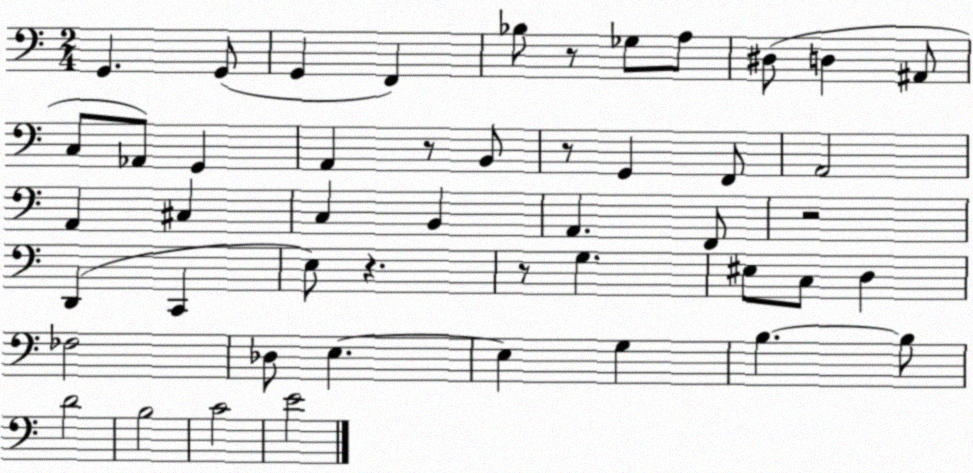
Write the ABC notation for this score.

X:1
T:
M:2/4
L:1/8
K:C clef=bass
G,,3 (G,, | G,,2 F,,2) | _B, z _G, A, | (^D, =D,2 ^A,, |
C, _A,,) G,,2 | A,,2 z B,, | z G,,2 F,, | A,,4 |
A,,2 ^C,2 | C,2 B,,2 | A,,3 F,, | z4 |
(D,,2 C,,2 | E,) z3 | z G,3 | ^E, C, D,2 |
_F,4 | _D, E,3- | E,2 G,2 | B,3- B, |
D4 | B,4 | C4 | E4 |]